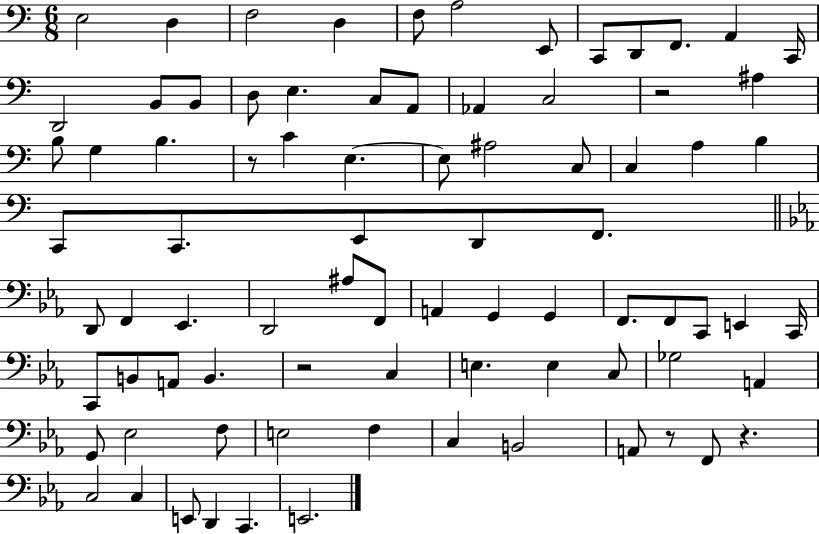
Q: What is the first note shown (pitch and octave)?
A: E3